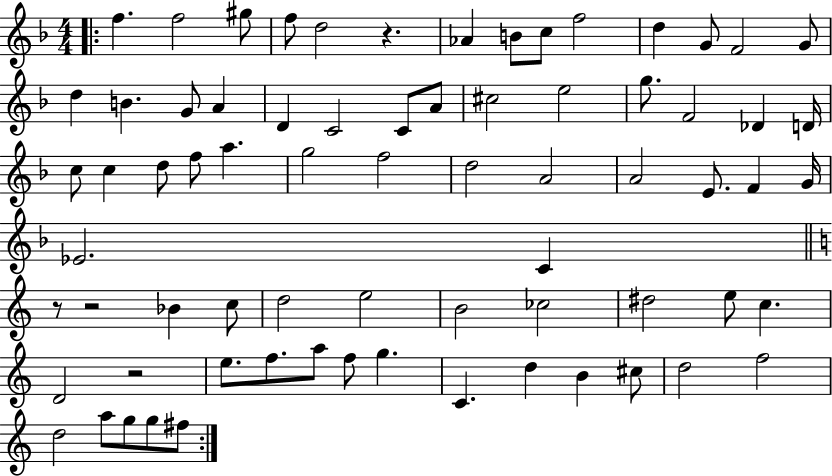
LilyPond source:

{
  \clef treble
  \numericTimeSignature
  \time 4/4
  \key f \major
  \repeat volta 2 { \bar ".|:" f''4. f''2 gis''8 | f''8 d''2 r4. | aes'4 b'8 c''8 f''2 | d''4 g'8 f'2 g'8 | \break d''4 b'4. g'8 a'4 | d'4 c'2 c'8 a'8 | cis''2 e''2 | g''8. f'2 des'4 d'16 | \break c''8 c''4 d''8 f''8 a''4. | g''2 f''2 | d''2 a'2 | a'2 e'8. f'4 g'16 | \break ees'2. c'4 | \bar "||" \break \key a \minor r8 r2 bes'4 c''8 | d''2 e''2 | b'2 ces''2 | dis''2 e''8 c''4. | \break d'2 r2 | e''8. f''8. a''8 f''8 g''4. | c'4. d''4 b'4 cis''8 | d''2 f''2 | \break d''2 a''8 g''8 g''8 fis''8 | }
}